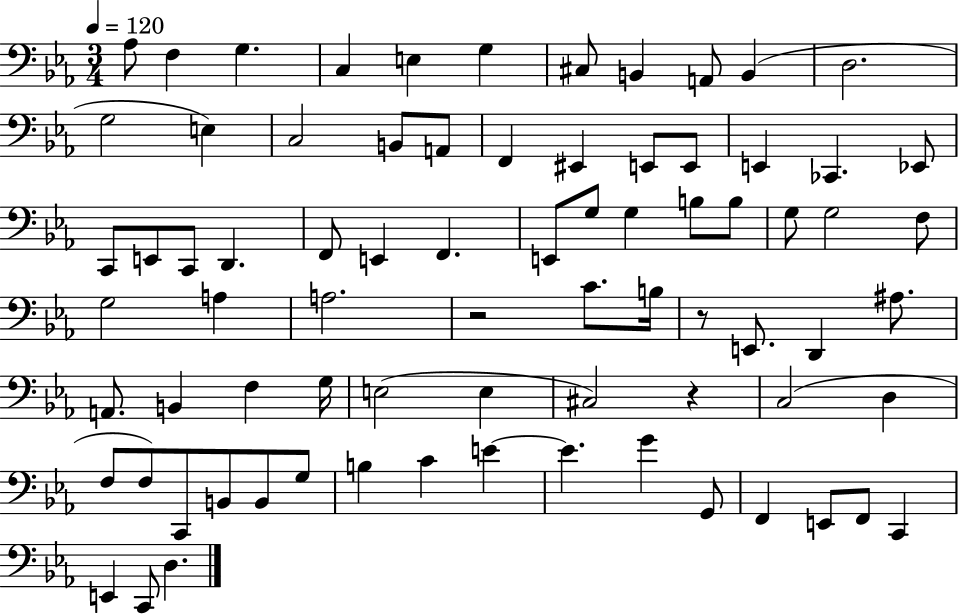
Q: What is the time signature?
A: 3/4